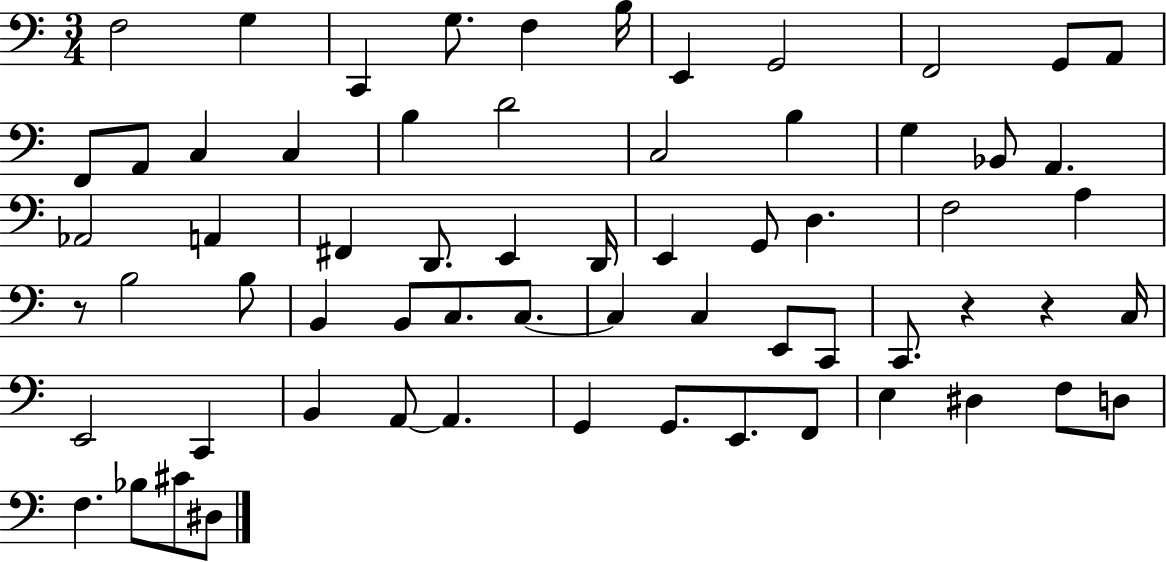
{
  \clef bass
  \numericTimeSignature
  \time 3/4
  \key c \major
  f2 g4 | c,4 g8. f4 b16 | e,4 g,2 | f,2 g,8 a,8 | \break f,8 a,8 c4 c4 | b4 d'2 | c2 b4 | g4 bes,8 a,4. | \break aes,2 a,4 | fis,4 d,8. e,4 d,16 | e,4 g,8 d4. | f2 a4 | \break r8 b2 b8 | b,4 b,8 c8. c8.~ | c4 c4 e,8 c,8 | c,8. r4 r4 c16 | \break e,2 c,4 | b,4 a,8~ a,4. | g,4 g,8. e,8. f,8 | e4 dis4 f8 d8 | \break f4. bes8 cis'8 dis8 | \bar "|."
}